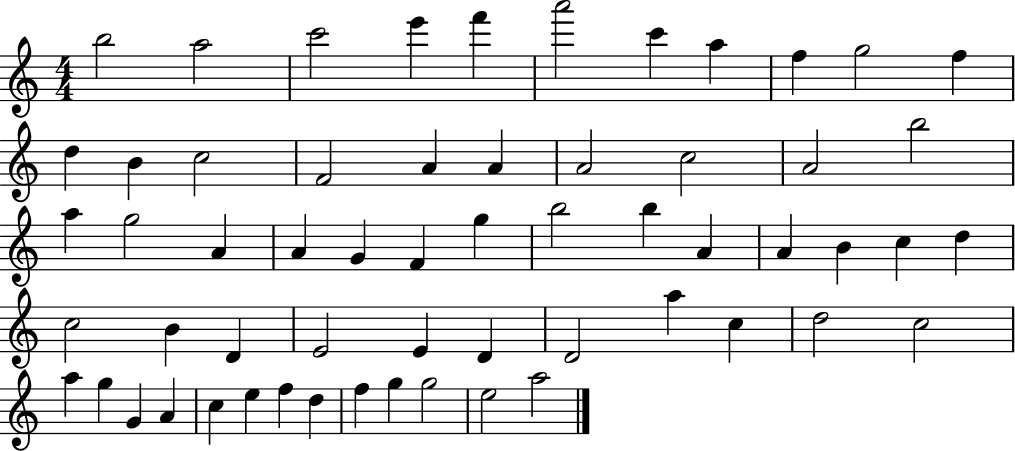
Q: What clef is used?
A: treble